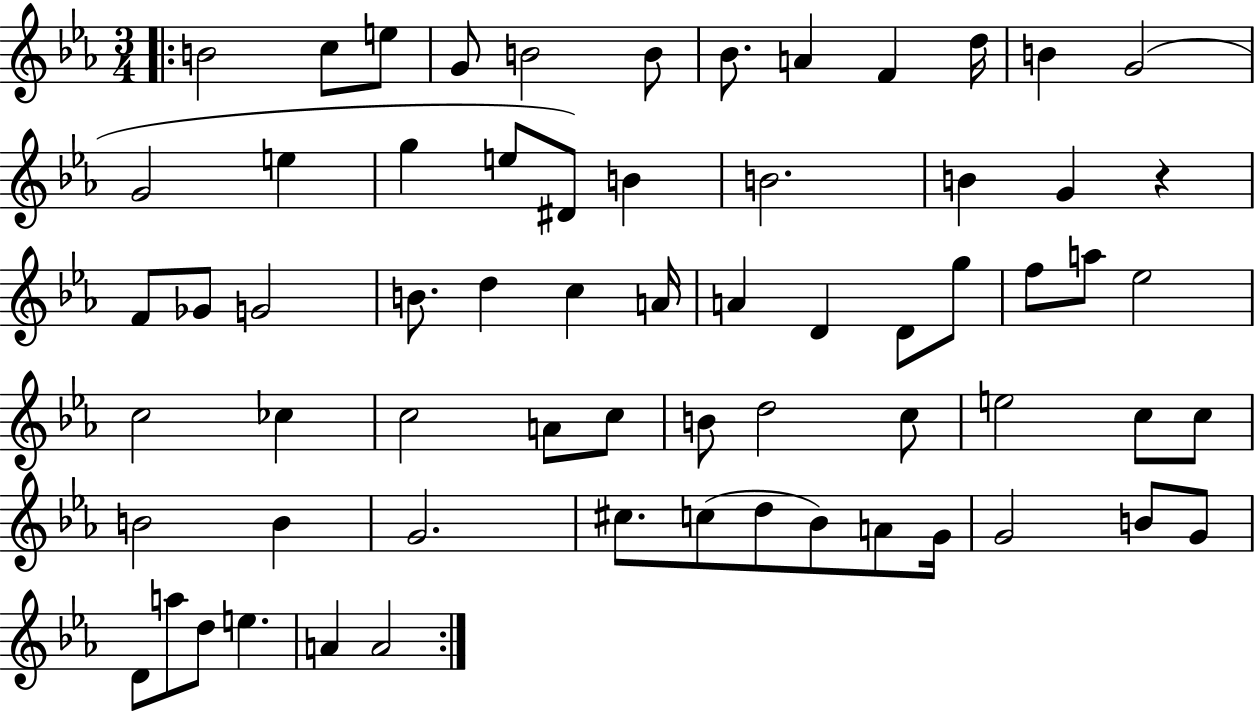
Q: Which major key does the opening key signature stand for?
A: Eb major